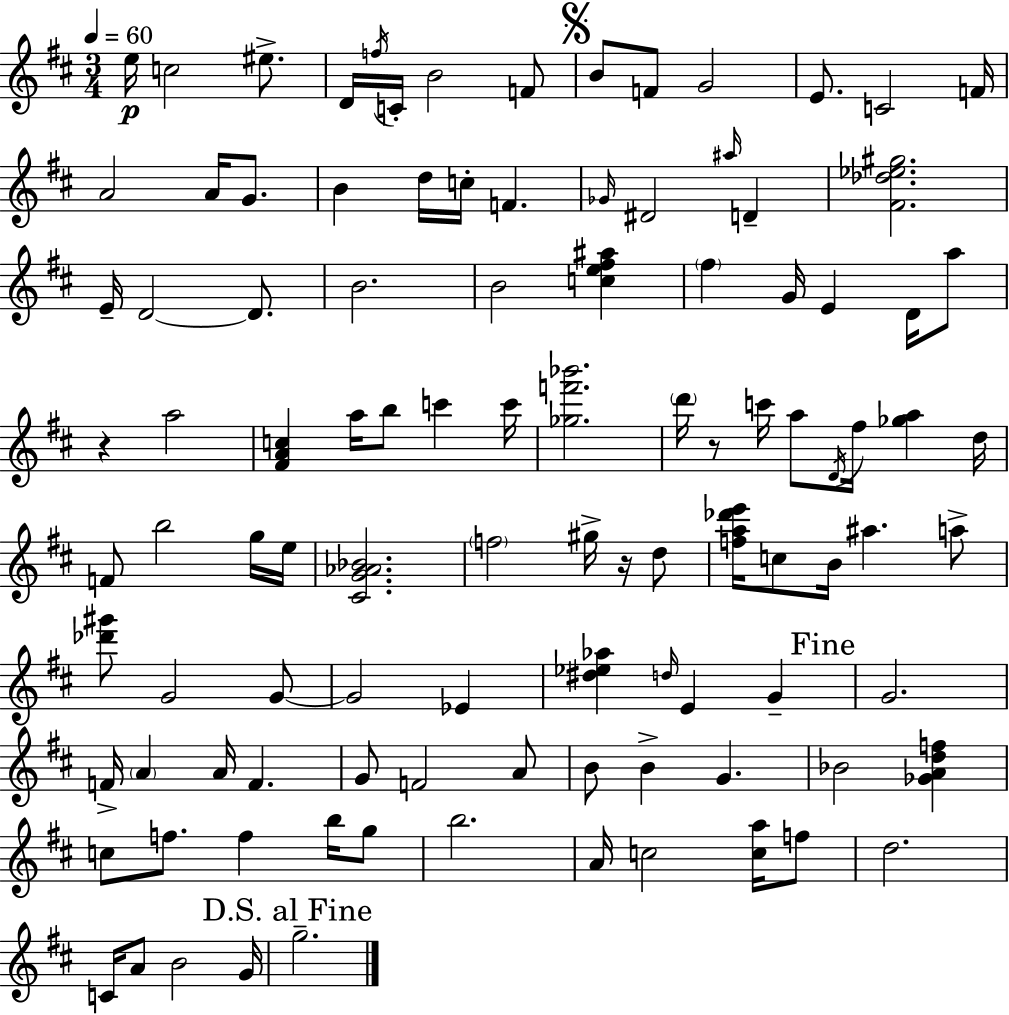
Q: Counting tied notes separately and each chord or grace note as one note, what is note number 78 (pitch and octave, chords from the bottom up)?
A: F4